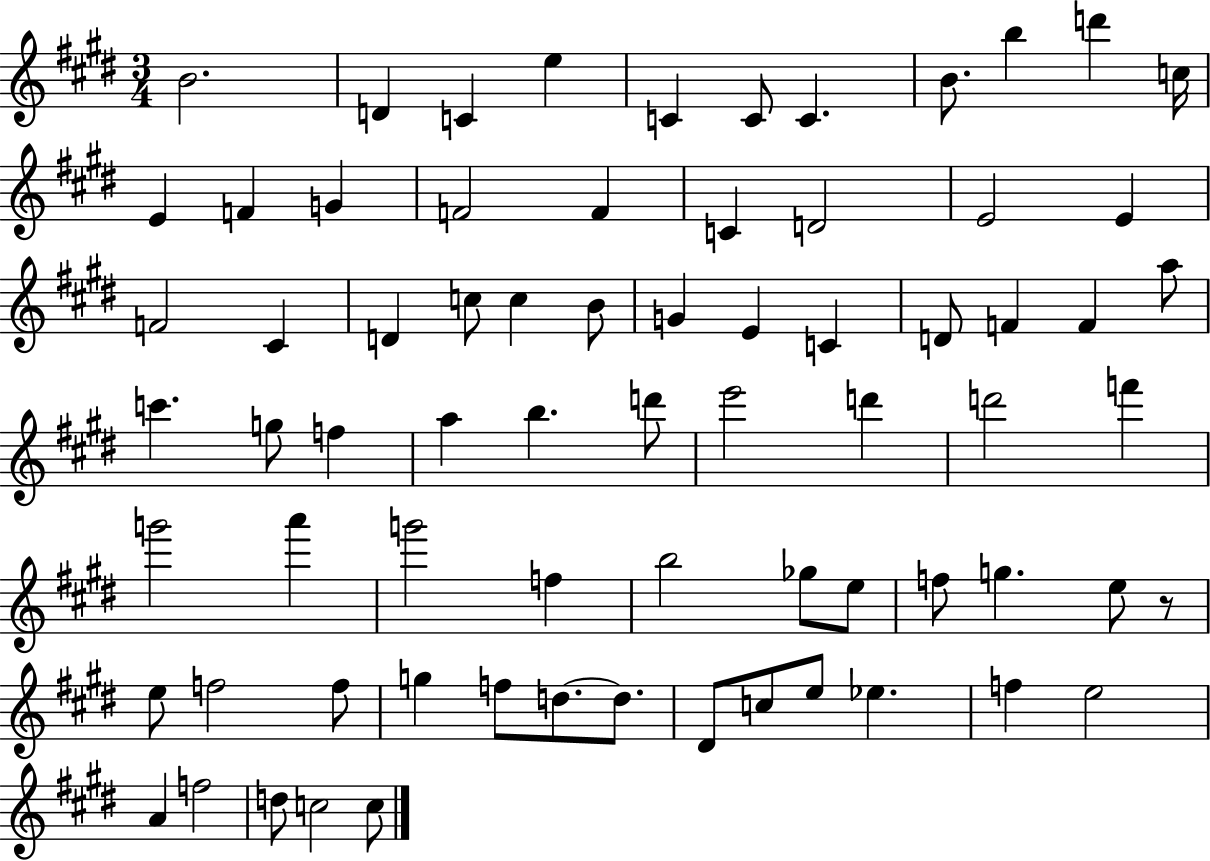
X:1
T:
M:3/4
L:1/8
K:E
B6 | =D2 =C2 e2 | =C2 =C =C3 | B3/2 b2 =d'2 =c/2 |
E2 =F2 =G2 | =F4 =F2 | =C2 =D4 | E4 E2 |
=F4 C2 | =D2 =c =c2 B | =G2 E2 =C2 | =D =F2 =F2 a |
=c'3 =g =f2 | a2 b3 =d' | e'4 =d'2 | =d'4 =f'2 |
=g'4 a'2 | =g'4 =f2 | b4 _g e | =f =g3 e z |
e =f4 =f | =g2 =f =d3/2- =d3/2 | D =c e _e3 | =f2 e4 |
A2 =f4 | =d =c4 =c |]